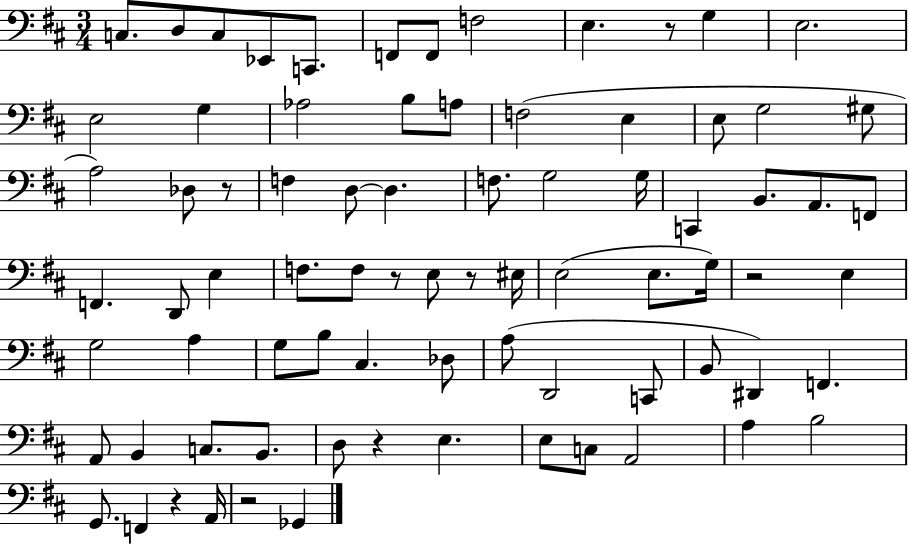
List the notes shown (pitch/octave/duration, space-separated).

C3/e. D3/e C3/e Eb2/e C2/e. F2/e F2/e F3/h E3/q. R/e G3/q E3/h. E3/h G3/q Ab3/h B3/e A3/e F3/h E3/q E3/e G3/h G#3/e A3/h Db3/e R/e F3/q D3/e D3/q. F3/e. G3/h G3/s C2/q B2/e. A2/e. F2/e F2/q. D2/e E3/q F3/e. F3/e R/e E3/e R/e E#3/s E3/h E3/e. G3/s R/h E3/q G3/h A3/q G3/e B3/e C#3/q. Db3/e A3/e D2/h C2/e B2/e D#2/q F2/q. A2/e B2/q C3/e. B2/e. D3/e R/q E3/q. E3/e C3/e A2/h A3/q B3/h G2/e. F2/q R/q A2/s R/h Gb2/q